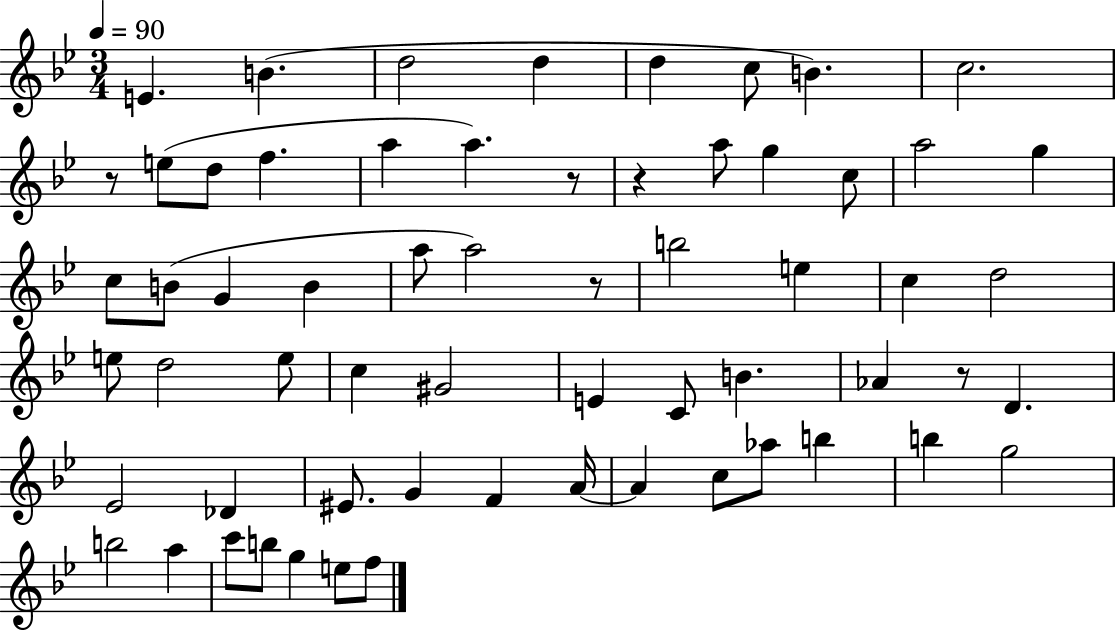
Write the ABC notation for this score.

X:1
T:
M:3/4
L:1/8
Q:1/4=90
K:Bb
=E3 (=B3 | d4 d2 | d2 c =B3) | c6 |
z (=e d f3 | a2 a3) z | z2 a g2 c | a4 g2 |
c (=B G2 =B2 | a a4) z | =b4 =e2 | c2 d4 |
=e d4 =e | c2 ^G4 | =E2 C =B3 | _A2 z D3 |
E4 _D2 | ^E3/2 G2 F2 A/2- | A2 c _a =b2 | =b2 g4 |
=b4 a2 | c' =b g2 =e f |]